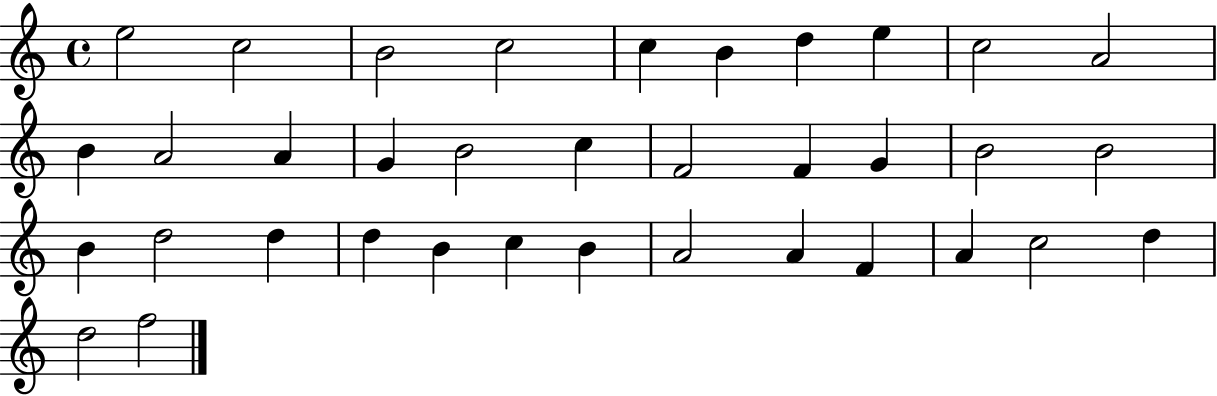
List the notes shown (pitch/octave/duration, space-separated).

E5/h C5/h B4/h C5/h C5/q B4/q D5/q E5/q C5/h A4/h B4/q A4/h A4/q G4/q B4/h C5/q F4/h F4/q G4/q B4/h B4/h B4/q D5/h D5/q D5/q B4/q C5/q B4/q A4/h A4/q F4/q A4/q C5/h D5/q D5/h F5/h